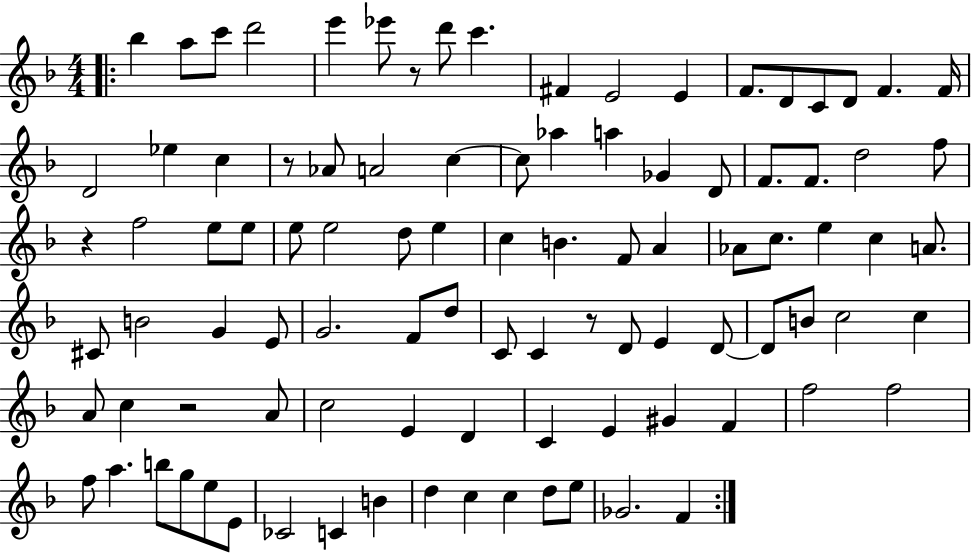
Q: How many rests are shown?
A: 5